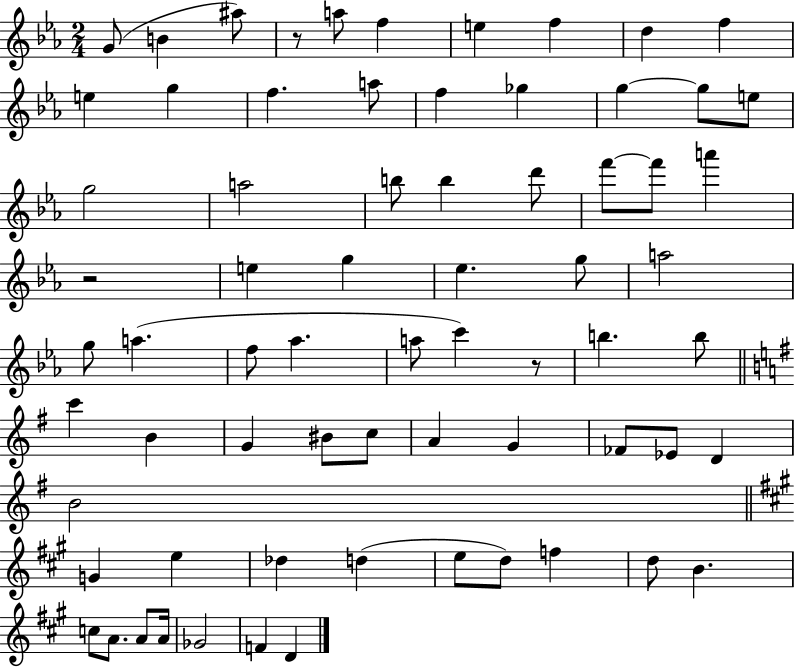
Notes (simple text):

G4/e B4/q A#5/e R/e A5/e F5/q E5/q F5/q D5/q F5/q E5/q G5/q F5/q. A5/e F5/q Gb5/q G5/q G5/e E5/e G5/h A5/h B5/e B5/q D6/e F6/e F6/e A6/q R/h E5/q G5/q Eb5/q. G5/e A5/h G5/e A5/q. F5/e Ab5/q. A5/e C6/q R/e B5/q. B5/e C6/q B4/q G4/q B#4/e C5/e A4/q G4/q Fb4/e Eb4/e D4/q B4/h G4/q E5/q Db5/q D5/q E5/e D5/e F5/q D5/e B4/q. C5/e A4/e. A4/e A4/s Gb4/h F4/q D4/q